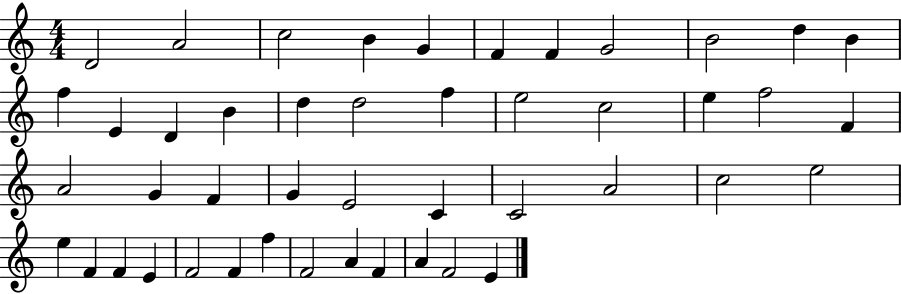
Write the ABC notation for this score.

X:1
T:
M:4/4
L:1/8
K:C
D4 A4 | c4 B2 G2 | F2 F2 G4 | B4 d2 B2 |
f2 E2 D2 B2 | d2 d4 f2 | e4 c4 | e2 f4 F2 |
A4 G2 F2 | G2 E4 C2 | C4 A4 | c4 e4 |
e2 F2 F2 E2 | F4 F2 f2 | F4 A2 F2 | A2 F4 E2 |]